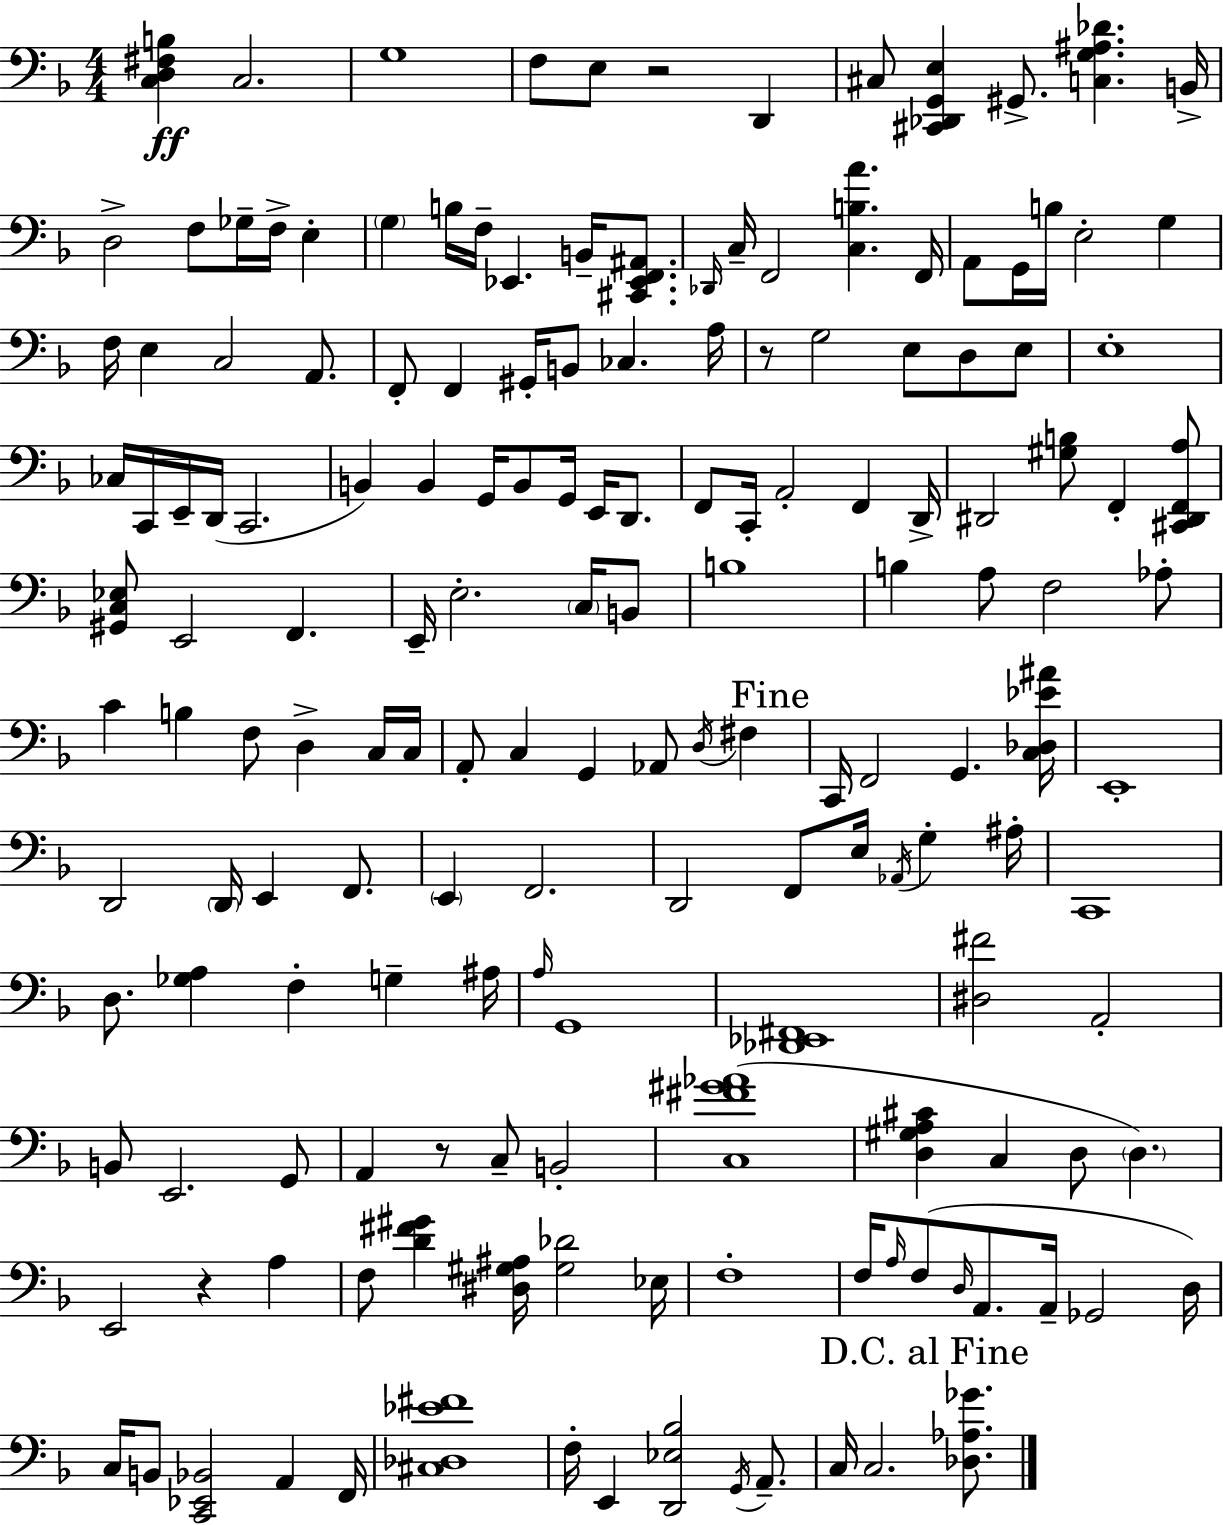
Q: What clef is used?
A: bass